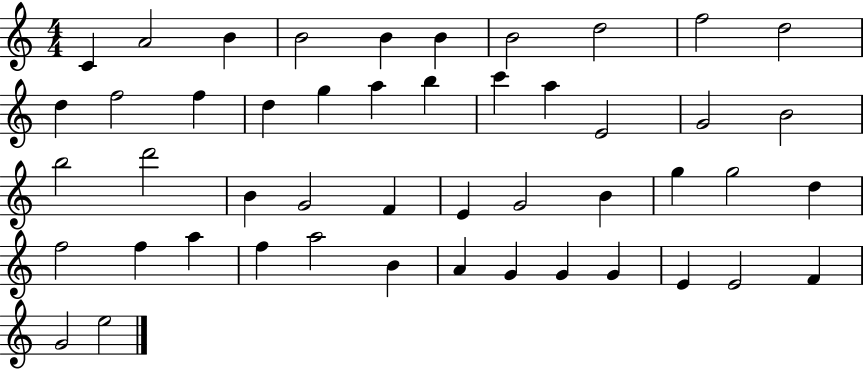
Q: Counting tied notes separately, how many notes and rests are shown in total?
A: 48